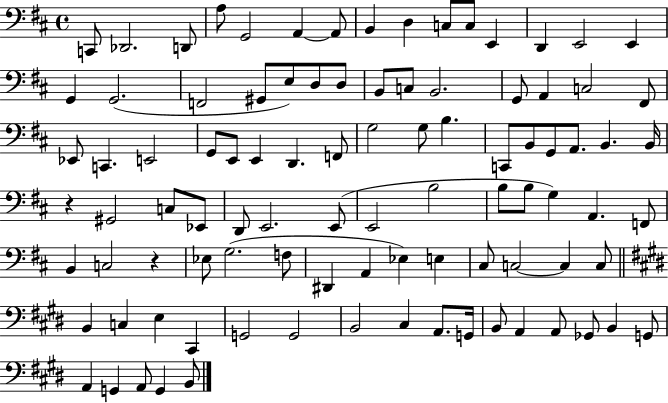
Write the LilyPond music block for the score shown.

{
  \clef bass
  \time 4/4
  \defaultTimeSignature
  \key d \major
  c,8 des,2. d,8 | a8 g,2 a,4~ a,8 | b,4 d4 c8 c8 e,4 | d,4 e,2 e,4 | \break g,4 g,2.( | f,2 gis,8 e8) d8 d8 | b,8 c8 b,2. | g,8 a,4 c2 fis,8 | \break ees,8 c,4. e,2 | g,8 e,8 e,4 d,4. f,8 | g2 g8 b4. | c,8 b,8 g,8 a,8. b,4. b,16 | \break r4 gis,2 c8 ees,8 | d,8 e,2. e,8( | e,2 b2 | b8 b8 g4) a,4. f,8 | \break b,4 c2 r4 | ees8 g2.( f8 | dis,4 a,4 ees4) e4 | cis8 c2~ c4 c8 | \break \bar "||" \break \key e \major b,4 c4 e4 cis,4 | g,2 g,2 | b,2 cis4 a,8. g,16 | b,8 a,4 a,8 ges,8 b,4 g,8 | \break a,4 g,4 a,8 g,4 b,8 | \bar "|."
}